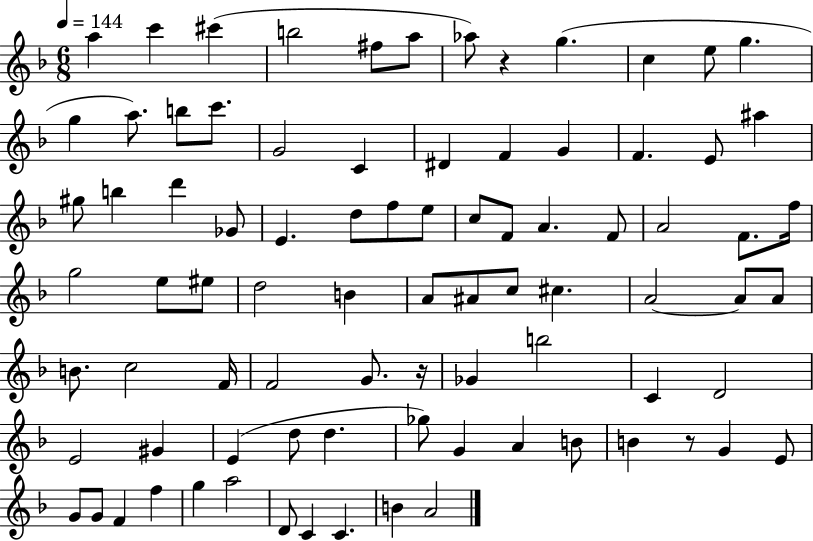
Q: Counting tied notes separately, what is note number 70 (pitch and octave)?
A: G4